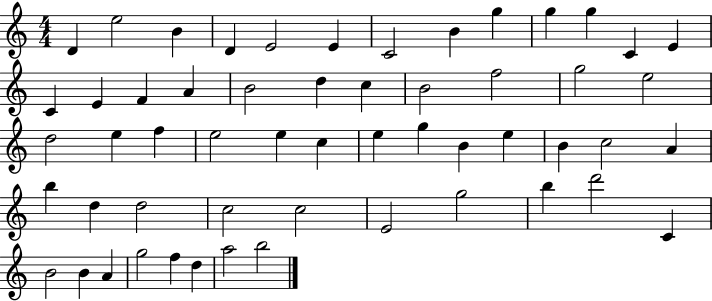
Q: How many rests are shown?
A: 0